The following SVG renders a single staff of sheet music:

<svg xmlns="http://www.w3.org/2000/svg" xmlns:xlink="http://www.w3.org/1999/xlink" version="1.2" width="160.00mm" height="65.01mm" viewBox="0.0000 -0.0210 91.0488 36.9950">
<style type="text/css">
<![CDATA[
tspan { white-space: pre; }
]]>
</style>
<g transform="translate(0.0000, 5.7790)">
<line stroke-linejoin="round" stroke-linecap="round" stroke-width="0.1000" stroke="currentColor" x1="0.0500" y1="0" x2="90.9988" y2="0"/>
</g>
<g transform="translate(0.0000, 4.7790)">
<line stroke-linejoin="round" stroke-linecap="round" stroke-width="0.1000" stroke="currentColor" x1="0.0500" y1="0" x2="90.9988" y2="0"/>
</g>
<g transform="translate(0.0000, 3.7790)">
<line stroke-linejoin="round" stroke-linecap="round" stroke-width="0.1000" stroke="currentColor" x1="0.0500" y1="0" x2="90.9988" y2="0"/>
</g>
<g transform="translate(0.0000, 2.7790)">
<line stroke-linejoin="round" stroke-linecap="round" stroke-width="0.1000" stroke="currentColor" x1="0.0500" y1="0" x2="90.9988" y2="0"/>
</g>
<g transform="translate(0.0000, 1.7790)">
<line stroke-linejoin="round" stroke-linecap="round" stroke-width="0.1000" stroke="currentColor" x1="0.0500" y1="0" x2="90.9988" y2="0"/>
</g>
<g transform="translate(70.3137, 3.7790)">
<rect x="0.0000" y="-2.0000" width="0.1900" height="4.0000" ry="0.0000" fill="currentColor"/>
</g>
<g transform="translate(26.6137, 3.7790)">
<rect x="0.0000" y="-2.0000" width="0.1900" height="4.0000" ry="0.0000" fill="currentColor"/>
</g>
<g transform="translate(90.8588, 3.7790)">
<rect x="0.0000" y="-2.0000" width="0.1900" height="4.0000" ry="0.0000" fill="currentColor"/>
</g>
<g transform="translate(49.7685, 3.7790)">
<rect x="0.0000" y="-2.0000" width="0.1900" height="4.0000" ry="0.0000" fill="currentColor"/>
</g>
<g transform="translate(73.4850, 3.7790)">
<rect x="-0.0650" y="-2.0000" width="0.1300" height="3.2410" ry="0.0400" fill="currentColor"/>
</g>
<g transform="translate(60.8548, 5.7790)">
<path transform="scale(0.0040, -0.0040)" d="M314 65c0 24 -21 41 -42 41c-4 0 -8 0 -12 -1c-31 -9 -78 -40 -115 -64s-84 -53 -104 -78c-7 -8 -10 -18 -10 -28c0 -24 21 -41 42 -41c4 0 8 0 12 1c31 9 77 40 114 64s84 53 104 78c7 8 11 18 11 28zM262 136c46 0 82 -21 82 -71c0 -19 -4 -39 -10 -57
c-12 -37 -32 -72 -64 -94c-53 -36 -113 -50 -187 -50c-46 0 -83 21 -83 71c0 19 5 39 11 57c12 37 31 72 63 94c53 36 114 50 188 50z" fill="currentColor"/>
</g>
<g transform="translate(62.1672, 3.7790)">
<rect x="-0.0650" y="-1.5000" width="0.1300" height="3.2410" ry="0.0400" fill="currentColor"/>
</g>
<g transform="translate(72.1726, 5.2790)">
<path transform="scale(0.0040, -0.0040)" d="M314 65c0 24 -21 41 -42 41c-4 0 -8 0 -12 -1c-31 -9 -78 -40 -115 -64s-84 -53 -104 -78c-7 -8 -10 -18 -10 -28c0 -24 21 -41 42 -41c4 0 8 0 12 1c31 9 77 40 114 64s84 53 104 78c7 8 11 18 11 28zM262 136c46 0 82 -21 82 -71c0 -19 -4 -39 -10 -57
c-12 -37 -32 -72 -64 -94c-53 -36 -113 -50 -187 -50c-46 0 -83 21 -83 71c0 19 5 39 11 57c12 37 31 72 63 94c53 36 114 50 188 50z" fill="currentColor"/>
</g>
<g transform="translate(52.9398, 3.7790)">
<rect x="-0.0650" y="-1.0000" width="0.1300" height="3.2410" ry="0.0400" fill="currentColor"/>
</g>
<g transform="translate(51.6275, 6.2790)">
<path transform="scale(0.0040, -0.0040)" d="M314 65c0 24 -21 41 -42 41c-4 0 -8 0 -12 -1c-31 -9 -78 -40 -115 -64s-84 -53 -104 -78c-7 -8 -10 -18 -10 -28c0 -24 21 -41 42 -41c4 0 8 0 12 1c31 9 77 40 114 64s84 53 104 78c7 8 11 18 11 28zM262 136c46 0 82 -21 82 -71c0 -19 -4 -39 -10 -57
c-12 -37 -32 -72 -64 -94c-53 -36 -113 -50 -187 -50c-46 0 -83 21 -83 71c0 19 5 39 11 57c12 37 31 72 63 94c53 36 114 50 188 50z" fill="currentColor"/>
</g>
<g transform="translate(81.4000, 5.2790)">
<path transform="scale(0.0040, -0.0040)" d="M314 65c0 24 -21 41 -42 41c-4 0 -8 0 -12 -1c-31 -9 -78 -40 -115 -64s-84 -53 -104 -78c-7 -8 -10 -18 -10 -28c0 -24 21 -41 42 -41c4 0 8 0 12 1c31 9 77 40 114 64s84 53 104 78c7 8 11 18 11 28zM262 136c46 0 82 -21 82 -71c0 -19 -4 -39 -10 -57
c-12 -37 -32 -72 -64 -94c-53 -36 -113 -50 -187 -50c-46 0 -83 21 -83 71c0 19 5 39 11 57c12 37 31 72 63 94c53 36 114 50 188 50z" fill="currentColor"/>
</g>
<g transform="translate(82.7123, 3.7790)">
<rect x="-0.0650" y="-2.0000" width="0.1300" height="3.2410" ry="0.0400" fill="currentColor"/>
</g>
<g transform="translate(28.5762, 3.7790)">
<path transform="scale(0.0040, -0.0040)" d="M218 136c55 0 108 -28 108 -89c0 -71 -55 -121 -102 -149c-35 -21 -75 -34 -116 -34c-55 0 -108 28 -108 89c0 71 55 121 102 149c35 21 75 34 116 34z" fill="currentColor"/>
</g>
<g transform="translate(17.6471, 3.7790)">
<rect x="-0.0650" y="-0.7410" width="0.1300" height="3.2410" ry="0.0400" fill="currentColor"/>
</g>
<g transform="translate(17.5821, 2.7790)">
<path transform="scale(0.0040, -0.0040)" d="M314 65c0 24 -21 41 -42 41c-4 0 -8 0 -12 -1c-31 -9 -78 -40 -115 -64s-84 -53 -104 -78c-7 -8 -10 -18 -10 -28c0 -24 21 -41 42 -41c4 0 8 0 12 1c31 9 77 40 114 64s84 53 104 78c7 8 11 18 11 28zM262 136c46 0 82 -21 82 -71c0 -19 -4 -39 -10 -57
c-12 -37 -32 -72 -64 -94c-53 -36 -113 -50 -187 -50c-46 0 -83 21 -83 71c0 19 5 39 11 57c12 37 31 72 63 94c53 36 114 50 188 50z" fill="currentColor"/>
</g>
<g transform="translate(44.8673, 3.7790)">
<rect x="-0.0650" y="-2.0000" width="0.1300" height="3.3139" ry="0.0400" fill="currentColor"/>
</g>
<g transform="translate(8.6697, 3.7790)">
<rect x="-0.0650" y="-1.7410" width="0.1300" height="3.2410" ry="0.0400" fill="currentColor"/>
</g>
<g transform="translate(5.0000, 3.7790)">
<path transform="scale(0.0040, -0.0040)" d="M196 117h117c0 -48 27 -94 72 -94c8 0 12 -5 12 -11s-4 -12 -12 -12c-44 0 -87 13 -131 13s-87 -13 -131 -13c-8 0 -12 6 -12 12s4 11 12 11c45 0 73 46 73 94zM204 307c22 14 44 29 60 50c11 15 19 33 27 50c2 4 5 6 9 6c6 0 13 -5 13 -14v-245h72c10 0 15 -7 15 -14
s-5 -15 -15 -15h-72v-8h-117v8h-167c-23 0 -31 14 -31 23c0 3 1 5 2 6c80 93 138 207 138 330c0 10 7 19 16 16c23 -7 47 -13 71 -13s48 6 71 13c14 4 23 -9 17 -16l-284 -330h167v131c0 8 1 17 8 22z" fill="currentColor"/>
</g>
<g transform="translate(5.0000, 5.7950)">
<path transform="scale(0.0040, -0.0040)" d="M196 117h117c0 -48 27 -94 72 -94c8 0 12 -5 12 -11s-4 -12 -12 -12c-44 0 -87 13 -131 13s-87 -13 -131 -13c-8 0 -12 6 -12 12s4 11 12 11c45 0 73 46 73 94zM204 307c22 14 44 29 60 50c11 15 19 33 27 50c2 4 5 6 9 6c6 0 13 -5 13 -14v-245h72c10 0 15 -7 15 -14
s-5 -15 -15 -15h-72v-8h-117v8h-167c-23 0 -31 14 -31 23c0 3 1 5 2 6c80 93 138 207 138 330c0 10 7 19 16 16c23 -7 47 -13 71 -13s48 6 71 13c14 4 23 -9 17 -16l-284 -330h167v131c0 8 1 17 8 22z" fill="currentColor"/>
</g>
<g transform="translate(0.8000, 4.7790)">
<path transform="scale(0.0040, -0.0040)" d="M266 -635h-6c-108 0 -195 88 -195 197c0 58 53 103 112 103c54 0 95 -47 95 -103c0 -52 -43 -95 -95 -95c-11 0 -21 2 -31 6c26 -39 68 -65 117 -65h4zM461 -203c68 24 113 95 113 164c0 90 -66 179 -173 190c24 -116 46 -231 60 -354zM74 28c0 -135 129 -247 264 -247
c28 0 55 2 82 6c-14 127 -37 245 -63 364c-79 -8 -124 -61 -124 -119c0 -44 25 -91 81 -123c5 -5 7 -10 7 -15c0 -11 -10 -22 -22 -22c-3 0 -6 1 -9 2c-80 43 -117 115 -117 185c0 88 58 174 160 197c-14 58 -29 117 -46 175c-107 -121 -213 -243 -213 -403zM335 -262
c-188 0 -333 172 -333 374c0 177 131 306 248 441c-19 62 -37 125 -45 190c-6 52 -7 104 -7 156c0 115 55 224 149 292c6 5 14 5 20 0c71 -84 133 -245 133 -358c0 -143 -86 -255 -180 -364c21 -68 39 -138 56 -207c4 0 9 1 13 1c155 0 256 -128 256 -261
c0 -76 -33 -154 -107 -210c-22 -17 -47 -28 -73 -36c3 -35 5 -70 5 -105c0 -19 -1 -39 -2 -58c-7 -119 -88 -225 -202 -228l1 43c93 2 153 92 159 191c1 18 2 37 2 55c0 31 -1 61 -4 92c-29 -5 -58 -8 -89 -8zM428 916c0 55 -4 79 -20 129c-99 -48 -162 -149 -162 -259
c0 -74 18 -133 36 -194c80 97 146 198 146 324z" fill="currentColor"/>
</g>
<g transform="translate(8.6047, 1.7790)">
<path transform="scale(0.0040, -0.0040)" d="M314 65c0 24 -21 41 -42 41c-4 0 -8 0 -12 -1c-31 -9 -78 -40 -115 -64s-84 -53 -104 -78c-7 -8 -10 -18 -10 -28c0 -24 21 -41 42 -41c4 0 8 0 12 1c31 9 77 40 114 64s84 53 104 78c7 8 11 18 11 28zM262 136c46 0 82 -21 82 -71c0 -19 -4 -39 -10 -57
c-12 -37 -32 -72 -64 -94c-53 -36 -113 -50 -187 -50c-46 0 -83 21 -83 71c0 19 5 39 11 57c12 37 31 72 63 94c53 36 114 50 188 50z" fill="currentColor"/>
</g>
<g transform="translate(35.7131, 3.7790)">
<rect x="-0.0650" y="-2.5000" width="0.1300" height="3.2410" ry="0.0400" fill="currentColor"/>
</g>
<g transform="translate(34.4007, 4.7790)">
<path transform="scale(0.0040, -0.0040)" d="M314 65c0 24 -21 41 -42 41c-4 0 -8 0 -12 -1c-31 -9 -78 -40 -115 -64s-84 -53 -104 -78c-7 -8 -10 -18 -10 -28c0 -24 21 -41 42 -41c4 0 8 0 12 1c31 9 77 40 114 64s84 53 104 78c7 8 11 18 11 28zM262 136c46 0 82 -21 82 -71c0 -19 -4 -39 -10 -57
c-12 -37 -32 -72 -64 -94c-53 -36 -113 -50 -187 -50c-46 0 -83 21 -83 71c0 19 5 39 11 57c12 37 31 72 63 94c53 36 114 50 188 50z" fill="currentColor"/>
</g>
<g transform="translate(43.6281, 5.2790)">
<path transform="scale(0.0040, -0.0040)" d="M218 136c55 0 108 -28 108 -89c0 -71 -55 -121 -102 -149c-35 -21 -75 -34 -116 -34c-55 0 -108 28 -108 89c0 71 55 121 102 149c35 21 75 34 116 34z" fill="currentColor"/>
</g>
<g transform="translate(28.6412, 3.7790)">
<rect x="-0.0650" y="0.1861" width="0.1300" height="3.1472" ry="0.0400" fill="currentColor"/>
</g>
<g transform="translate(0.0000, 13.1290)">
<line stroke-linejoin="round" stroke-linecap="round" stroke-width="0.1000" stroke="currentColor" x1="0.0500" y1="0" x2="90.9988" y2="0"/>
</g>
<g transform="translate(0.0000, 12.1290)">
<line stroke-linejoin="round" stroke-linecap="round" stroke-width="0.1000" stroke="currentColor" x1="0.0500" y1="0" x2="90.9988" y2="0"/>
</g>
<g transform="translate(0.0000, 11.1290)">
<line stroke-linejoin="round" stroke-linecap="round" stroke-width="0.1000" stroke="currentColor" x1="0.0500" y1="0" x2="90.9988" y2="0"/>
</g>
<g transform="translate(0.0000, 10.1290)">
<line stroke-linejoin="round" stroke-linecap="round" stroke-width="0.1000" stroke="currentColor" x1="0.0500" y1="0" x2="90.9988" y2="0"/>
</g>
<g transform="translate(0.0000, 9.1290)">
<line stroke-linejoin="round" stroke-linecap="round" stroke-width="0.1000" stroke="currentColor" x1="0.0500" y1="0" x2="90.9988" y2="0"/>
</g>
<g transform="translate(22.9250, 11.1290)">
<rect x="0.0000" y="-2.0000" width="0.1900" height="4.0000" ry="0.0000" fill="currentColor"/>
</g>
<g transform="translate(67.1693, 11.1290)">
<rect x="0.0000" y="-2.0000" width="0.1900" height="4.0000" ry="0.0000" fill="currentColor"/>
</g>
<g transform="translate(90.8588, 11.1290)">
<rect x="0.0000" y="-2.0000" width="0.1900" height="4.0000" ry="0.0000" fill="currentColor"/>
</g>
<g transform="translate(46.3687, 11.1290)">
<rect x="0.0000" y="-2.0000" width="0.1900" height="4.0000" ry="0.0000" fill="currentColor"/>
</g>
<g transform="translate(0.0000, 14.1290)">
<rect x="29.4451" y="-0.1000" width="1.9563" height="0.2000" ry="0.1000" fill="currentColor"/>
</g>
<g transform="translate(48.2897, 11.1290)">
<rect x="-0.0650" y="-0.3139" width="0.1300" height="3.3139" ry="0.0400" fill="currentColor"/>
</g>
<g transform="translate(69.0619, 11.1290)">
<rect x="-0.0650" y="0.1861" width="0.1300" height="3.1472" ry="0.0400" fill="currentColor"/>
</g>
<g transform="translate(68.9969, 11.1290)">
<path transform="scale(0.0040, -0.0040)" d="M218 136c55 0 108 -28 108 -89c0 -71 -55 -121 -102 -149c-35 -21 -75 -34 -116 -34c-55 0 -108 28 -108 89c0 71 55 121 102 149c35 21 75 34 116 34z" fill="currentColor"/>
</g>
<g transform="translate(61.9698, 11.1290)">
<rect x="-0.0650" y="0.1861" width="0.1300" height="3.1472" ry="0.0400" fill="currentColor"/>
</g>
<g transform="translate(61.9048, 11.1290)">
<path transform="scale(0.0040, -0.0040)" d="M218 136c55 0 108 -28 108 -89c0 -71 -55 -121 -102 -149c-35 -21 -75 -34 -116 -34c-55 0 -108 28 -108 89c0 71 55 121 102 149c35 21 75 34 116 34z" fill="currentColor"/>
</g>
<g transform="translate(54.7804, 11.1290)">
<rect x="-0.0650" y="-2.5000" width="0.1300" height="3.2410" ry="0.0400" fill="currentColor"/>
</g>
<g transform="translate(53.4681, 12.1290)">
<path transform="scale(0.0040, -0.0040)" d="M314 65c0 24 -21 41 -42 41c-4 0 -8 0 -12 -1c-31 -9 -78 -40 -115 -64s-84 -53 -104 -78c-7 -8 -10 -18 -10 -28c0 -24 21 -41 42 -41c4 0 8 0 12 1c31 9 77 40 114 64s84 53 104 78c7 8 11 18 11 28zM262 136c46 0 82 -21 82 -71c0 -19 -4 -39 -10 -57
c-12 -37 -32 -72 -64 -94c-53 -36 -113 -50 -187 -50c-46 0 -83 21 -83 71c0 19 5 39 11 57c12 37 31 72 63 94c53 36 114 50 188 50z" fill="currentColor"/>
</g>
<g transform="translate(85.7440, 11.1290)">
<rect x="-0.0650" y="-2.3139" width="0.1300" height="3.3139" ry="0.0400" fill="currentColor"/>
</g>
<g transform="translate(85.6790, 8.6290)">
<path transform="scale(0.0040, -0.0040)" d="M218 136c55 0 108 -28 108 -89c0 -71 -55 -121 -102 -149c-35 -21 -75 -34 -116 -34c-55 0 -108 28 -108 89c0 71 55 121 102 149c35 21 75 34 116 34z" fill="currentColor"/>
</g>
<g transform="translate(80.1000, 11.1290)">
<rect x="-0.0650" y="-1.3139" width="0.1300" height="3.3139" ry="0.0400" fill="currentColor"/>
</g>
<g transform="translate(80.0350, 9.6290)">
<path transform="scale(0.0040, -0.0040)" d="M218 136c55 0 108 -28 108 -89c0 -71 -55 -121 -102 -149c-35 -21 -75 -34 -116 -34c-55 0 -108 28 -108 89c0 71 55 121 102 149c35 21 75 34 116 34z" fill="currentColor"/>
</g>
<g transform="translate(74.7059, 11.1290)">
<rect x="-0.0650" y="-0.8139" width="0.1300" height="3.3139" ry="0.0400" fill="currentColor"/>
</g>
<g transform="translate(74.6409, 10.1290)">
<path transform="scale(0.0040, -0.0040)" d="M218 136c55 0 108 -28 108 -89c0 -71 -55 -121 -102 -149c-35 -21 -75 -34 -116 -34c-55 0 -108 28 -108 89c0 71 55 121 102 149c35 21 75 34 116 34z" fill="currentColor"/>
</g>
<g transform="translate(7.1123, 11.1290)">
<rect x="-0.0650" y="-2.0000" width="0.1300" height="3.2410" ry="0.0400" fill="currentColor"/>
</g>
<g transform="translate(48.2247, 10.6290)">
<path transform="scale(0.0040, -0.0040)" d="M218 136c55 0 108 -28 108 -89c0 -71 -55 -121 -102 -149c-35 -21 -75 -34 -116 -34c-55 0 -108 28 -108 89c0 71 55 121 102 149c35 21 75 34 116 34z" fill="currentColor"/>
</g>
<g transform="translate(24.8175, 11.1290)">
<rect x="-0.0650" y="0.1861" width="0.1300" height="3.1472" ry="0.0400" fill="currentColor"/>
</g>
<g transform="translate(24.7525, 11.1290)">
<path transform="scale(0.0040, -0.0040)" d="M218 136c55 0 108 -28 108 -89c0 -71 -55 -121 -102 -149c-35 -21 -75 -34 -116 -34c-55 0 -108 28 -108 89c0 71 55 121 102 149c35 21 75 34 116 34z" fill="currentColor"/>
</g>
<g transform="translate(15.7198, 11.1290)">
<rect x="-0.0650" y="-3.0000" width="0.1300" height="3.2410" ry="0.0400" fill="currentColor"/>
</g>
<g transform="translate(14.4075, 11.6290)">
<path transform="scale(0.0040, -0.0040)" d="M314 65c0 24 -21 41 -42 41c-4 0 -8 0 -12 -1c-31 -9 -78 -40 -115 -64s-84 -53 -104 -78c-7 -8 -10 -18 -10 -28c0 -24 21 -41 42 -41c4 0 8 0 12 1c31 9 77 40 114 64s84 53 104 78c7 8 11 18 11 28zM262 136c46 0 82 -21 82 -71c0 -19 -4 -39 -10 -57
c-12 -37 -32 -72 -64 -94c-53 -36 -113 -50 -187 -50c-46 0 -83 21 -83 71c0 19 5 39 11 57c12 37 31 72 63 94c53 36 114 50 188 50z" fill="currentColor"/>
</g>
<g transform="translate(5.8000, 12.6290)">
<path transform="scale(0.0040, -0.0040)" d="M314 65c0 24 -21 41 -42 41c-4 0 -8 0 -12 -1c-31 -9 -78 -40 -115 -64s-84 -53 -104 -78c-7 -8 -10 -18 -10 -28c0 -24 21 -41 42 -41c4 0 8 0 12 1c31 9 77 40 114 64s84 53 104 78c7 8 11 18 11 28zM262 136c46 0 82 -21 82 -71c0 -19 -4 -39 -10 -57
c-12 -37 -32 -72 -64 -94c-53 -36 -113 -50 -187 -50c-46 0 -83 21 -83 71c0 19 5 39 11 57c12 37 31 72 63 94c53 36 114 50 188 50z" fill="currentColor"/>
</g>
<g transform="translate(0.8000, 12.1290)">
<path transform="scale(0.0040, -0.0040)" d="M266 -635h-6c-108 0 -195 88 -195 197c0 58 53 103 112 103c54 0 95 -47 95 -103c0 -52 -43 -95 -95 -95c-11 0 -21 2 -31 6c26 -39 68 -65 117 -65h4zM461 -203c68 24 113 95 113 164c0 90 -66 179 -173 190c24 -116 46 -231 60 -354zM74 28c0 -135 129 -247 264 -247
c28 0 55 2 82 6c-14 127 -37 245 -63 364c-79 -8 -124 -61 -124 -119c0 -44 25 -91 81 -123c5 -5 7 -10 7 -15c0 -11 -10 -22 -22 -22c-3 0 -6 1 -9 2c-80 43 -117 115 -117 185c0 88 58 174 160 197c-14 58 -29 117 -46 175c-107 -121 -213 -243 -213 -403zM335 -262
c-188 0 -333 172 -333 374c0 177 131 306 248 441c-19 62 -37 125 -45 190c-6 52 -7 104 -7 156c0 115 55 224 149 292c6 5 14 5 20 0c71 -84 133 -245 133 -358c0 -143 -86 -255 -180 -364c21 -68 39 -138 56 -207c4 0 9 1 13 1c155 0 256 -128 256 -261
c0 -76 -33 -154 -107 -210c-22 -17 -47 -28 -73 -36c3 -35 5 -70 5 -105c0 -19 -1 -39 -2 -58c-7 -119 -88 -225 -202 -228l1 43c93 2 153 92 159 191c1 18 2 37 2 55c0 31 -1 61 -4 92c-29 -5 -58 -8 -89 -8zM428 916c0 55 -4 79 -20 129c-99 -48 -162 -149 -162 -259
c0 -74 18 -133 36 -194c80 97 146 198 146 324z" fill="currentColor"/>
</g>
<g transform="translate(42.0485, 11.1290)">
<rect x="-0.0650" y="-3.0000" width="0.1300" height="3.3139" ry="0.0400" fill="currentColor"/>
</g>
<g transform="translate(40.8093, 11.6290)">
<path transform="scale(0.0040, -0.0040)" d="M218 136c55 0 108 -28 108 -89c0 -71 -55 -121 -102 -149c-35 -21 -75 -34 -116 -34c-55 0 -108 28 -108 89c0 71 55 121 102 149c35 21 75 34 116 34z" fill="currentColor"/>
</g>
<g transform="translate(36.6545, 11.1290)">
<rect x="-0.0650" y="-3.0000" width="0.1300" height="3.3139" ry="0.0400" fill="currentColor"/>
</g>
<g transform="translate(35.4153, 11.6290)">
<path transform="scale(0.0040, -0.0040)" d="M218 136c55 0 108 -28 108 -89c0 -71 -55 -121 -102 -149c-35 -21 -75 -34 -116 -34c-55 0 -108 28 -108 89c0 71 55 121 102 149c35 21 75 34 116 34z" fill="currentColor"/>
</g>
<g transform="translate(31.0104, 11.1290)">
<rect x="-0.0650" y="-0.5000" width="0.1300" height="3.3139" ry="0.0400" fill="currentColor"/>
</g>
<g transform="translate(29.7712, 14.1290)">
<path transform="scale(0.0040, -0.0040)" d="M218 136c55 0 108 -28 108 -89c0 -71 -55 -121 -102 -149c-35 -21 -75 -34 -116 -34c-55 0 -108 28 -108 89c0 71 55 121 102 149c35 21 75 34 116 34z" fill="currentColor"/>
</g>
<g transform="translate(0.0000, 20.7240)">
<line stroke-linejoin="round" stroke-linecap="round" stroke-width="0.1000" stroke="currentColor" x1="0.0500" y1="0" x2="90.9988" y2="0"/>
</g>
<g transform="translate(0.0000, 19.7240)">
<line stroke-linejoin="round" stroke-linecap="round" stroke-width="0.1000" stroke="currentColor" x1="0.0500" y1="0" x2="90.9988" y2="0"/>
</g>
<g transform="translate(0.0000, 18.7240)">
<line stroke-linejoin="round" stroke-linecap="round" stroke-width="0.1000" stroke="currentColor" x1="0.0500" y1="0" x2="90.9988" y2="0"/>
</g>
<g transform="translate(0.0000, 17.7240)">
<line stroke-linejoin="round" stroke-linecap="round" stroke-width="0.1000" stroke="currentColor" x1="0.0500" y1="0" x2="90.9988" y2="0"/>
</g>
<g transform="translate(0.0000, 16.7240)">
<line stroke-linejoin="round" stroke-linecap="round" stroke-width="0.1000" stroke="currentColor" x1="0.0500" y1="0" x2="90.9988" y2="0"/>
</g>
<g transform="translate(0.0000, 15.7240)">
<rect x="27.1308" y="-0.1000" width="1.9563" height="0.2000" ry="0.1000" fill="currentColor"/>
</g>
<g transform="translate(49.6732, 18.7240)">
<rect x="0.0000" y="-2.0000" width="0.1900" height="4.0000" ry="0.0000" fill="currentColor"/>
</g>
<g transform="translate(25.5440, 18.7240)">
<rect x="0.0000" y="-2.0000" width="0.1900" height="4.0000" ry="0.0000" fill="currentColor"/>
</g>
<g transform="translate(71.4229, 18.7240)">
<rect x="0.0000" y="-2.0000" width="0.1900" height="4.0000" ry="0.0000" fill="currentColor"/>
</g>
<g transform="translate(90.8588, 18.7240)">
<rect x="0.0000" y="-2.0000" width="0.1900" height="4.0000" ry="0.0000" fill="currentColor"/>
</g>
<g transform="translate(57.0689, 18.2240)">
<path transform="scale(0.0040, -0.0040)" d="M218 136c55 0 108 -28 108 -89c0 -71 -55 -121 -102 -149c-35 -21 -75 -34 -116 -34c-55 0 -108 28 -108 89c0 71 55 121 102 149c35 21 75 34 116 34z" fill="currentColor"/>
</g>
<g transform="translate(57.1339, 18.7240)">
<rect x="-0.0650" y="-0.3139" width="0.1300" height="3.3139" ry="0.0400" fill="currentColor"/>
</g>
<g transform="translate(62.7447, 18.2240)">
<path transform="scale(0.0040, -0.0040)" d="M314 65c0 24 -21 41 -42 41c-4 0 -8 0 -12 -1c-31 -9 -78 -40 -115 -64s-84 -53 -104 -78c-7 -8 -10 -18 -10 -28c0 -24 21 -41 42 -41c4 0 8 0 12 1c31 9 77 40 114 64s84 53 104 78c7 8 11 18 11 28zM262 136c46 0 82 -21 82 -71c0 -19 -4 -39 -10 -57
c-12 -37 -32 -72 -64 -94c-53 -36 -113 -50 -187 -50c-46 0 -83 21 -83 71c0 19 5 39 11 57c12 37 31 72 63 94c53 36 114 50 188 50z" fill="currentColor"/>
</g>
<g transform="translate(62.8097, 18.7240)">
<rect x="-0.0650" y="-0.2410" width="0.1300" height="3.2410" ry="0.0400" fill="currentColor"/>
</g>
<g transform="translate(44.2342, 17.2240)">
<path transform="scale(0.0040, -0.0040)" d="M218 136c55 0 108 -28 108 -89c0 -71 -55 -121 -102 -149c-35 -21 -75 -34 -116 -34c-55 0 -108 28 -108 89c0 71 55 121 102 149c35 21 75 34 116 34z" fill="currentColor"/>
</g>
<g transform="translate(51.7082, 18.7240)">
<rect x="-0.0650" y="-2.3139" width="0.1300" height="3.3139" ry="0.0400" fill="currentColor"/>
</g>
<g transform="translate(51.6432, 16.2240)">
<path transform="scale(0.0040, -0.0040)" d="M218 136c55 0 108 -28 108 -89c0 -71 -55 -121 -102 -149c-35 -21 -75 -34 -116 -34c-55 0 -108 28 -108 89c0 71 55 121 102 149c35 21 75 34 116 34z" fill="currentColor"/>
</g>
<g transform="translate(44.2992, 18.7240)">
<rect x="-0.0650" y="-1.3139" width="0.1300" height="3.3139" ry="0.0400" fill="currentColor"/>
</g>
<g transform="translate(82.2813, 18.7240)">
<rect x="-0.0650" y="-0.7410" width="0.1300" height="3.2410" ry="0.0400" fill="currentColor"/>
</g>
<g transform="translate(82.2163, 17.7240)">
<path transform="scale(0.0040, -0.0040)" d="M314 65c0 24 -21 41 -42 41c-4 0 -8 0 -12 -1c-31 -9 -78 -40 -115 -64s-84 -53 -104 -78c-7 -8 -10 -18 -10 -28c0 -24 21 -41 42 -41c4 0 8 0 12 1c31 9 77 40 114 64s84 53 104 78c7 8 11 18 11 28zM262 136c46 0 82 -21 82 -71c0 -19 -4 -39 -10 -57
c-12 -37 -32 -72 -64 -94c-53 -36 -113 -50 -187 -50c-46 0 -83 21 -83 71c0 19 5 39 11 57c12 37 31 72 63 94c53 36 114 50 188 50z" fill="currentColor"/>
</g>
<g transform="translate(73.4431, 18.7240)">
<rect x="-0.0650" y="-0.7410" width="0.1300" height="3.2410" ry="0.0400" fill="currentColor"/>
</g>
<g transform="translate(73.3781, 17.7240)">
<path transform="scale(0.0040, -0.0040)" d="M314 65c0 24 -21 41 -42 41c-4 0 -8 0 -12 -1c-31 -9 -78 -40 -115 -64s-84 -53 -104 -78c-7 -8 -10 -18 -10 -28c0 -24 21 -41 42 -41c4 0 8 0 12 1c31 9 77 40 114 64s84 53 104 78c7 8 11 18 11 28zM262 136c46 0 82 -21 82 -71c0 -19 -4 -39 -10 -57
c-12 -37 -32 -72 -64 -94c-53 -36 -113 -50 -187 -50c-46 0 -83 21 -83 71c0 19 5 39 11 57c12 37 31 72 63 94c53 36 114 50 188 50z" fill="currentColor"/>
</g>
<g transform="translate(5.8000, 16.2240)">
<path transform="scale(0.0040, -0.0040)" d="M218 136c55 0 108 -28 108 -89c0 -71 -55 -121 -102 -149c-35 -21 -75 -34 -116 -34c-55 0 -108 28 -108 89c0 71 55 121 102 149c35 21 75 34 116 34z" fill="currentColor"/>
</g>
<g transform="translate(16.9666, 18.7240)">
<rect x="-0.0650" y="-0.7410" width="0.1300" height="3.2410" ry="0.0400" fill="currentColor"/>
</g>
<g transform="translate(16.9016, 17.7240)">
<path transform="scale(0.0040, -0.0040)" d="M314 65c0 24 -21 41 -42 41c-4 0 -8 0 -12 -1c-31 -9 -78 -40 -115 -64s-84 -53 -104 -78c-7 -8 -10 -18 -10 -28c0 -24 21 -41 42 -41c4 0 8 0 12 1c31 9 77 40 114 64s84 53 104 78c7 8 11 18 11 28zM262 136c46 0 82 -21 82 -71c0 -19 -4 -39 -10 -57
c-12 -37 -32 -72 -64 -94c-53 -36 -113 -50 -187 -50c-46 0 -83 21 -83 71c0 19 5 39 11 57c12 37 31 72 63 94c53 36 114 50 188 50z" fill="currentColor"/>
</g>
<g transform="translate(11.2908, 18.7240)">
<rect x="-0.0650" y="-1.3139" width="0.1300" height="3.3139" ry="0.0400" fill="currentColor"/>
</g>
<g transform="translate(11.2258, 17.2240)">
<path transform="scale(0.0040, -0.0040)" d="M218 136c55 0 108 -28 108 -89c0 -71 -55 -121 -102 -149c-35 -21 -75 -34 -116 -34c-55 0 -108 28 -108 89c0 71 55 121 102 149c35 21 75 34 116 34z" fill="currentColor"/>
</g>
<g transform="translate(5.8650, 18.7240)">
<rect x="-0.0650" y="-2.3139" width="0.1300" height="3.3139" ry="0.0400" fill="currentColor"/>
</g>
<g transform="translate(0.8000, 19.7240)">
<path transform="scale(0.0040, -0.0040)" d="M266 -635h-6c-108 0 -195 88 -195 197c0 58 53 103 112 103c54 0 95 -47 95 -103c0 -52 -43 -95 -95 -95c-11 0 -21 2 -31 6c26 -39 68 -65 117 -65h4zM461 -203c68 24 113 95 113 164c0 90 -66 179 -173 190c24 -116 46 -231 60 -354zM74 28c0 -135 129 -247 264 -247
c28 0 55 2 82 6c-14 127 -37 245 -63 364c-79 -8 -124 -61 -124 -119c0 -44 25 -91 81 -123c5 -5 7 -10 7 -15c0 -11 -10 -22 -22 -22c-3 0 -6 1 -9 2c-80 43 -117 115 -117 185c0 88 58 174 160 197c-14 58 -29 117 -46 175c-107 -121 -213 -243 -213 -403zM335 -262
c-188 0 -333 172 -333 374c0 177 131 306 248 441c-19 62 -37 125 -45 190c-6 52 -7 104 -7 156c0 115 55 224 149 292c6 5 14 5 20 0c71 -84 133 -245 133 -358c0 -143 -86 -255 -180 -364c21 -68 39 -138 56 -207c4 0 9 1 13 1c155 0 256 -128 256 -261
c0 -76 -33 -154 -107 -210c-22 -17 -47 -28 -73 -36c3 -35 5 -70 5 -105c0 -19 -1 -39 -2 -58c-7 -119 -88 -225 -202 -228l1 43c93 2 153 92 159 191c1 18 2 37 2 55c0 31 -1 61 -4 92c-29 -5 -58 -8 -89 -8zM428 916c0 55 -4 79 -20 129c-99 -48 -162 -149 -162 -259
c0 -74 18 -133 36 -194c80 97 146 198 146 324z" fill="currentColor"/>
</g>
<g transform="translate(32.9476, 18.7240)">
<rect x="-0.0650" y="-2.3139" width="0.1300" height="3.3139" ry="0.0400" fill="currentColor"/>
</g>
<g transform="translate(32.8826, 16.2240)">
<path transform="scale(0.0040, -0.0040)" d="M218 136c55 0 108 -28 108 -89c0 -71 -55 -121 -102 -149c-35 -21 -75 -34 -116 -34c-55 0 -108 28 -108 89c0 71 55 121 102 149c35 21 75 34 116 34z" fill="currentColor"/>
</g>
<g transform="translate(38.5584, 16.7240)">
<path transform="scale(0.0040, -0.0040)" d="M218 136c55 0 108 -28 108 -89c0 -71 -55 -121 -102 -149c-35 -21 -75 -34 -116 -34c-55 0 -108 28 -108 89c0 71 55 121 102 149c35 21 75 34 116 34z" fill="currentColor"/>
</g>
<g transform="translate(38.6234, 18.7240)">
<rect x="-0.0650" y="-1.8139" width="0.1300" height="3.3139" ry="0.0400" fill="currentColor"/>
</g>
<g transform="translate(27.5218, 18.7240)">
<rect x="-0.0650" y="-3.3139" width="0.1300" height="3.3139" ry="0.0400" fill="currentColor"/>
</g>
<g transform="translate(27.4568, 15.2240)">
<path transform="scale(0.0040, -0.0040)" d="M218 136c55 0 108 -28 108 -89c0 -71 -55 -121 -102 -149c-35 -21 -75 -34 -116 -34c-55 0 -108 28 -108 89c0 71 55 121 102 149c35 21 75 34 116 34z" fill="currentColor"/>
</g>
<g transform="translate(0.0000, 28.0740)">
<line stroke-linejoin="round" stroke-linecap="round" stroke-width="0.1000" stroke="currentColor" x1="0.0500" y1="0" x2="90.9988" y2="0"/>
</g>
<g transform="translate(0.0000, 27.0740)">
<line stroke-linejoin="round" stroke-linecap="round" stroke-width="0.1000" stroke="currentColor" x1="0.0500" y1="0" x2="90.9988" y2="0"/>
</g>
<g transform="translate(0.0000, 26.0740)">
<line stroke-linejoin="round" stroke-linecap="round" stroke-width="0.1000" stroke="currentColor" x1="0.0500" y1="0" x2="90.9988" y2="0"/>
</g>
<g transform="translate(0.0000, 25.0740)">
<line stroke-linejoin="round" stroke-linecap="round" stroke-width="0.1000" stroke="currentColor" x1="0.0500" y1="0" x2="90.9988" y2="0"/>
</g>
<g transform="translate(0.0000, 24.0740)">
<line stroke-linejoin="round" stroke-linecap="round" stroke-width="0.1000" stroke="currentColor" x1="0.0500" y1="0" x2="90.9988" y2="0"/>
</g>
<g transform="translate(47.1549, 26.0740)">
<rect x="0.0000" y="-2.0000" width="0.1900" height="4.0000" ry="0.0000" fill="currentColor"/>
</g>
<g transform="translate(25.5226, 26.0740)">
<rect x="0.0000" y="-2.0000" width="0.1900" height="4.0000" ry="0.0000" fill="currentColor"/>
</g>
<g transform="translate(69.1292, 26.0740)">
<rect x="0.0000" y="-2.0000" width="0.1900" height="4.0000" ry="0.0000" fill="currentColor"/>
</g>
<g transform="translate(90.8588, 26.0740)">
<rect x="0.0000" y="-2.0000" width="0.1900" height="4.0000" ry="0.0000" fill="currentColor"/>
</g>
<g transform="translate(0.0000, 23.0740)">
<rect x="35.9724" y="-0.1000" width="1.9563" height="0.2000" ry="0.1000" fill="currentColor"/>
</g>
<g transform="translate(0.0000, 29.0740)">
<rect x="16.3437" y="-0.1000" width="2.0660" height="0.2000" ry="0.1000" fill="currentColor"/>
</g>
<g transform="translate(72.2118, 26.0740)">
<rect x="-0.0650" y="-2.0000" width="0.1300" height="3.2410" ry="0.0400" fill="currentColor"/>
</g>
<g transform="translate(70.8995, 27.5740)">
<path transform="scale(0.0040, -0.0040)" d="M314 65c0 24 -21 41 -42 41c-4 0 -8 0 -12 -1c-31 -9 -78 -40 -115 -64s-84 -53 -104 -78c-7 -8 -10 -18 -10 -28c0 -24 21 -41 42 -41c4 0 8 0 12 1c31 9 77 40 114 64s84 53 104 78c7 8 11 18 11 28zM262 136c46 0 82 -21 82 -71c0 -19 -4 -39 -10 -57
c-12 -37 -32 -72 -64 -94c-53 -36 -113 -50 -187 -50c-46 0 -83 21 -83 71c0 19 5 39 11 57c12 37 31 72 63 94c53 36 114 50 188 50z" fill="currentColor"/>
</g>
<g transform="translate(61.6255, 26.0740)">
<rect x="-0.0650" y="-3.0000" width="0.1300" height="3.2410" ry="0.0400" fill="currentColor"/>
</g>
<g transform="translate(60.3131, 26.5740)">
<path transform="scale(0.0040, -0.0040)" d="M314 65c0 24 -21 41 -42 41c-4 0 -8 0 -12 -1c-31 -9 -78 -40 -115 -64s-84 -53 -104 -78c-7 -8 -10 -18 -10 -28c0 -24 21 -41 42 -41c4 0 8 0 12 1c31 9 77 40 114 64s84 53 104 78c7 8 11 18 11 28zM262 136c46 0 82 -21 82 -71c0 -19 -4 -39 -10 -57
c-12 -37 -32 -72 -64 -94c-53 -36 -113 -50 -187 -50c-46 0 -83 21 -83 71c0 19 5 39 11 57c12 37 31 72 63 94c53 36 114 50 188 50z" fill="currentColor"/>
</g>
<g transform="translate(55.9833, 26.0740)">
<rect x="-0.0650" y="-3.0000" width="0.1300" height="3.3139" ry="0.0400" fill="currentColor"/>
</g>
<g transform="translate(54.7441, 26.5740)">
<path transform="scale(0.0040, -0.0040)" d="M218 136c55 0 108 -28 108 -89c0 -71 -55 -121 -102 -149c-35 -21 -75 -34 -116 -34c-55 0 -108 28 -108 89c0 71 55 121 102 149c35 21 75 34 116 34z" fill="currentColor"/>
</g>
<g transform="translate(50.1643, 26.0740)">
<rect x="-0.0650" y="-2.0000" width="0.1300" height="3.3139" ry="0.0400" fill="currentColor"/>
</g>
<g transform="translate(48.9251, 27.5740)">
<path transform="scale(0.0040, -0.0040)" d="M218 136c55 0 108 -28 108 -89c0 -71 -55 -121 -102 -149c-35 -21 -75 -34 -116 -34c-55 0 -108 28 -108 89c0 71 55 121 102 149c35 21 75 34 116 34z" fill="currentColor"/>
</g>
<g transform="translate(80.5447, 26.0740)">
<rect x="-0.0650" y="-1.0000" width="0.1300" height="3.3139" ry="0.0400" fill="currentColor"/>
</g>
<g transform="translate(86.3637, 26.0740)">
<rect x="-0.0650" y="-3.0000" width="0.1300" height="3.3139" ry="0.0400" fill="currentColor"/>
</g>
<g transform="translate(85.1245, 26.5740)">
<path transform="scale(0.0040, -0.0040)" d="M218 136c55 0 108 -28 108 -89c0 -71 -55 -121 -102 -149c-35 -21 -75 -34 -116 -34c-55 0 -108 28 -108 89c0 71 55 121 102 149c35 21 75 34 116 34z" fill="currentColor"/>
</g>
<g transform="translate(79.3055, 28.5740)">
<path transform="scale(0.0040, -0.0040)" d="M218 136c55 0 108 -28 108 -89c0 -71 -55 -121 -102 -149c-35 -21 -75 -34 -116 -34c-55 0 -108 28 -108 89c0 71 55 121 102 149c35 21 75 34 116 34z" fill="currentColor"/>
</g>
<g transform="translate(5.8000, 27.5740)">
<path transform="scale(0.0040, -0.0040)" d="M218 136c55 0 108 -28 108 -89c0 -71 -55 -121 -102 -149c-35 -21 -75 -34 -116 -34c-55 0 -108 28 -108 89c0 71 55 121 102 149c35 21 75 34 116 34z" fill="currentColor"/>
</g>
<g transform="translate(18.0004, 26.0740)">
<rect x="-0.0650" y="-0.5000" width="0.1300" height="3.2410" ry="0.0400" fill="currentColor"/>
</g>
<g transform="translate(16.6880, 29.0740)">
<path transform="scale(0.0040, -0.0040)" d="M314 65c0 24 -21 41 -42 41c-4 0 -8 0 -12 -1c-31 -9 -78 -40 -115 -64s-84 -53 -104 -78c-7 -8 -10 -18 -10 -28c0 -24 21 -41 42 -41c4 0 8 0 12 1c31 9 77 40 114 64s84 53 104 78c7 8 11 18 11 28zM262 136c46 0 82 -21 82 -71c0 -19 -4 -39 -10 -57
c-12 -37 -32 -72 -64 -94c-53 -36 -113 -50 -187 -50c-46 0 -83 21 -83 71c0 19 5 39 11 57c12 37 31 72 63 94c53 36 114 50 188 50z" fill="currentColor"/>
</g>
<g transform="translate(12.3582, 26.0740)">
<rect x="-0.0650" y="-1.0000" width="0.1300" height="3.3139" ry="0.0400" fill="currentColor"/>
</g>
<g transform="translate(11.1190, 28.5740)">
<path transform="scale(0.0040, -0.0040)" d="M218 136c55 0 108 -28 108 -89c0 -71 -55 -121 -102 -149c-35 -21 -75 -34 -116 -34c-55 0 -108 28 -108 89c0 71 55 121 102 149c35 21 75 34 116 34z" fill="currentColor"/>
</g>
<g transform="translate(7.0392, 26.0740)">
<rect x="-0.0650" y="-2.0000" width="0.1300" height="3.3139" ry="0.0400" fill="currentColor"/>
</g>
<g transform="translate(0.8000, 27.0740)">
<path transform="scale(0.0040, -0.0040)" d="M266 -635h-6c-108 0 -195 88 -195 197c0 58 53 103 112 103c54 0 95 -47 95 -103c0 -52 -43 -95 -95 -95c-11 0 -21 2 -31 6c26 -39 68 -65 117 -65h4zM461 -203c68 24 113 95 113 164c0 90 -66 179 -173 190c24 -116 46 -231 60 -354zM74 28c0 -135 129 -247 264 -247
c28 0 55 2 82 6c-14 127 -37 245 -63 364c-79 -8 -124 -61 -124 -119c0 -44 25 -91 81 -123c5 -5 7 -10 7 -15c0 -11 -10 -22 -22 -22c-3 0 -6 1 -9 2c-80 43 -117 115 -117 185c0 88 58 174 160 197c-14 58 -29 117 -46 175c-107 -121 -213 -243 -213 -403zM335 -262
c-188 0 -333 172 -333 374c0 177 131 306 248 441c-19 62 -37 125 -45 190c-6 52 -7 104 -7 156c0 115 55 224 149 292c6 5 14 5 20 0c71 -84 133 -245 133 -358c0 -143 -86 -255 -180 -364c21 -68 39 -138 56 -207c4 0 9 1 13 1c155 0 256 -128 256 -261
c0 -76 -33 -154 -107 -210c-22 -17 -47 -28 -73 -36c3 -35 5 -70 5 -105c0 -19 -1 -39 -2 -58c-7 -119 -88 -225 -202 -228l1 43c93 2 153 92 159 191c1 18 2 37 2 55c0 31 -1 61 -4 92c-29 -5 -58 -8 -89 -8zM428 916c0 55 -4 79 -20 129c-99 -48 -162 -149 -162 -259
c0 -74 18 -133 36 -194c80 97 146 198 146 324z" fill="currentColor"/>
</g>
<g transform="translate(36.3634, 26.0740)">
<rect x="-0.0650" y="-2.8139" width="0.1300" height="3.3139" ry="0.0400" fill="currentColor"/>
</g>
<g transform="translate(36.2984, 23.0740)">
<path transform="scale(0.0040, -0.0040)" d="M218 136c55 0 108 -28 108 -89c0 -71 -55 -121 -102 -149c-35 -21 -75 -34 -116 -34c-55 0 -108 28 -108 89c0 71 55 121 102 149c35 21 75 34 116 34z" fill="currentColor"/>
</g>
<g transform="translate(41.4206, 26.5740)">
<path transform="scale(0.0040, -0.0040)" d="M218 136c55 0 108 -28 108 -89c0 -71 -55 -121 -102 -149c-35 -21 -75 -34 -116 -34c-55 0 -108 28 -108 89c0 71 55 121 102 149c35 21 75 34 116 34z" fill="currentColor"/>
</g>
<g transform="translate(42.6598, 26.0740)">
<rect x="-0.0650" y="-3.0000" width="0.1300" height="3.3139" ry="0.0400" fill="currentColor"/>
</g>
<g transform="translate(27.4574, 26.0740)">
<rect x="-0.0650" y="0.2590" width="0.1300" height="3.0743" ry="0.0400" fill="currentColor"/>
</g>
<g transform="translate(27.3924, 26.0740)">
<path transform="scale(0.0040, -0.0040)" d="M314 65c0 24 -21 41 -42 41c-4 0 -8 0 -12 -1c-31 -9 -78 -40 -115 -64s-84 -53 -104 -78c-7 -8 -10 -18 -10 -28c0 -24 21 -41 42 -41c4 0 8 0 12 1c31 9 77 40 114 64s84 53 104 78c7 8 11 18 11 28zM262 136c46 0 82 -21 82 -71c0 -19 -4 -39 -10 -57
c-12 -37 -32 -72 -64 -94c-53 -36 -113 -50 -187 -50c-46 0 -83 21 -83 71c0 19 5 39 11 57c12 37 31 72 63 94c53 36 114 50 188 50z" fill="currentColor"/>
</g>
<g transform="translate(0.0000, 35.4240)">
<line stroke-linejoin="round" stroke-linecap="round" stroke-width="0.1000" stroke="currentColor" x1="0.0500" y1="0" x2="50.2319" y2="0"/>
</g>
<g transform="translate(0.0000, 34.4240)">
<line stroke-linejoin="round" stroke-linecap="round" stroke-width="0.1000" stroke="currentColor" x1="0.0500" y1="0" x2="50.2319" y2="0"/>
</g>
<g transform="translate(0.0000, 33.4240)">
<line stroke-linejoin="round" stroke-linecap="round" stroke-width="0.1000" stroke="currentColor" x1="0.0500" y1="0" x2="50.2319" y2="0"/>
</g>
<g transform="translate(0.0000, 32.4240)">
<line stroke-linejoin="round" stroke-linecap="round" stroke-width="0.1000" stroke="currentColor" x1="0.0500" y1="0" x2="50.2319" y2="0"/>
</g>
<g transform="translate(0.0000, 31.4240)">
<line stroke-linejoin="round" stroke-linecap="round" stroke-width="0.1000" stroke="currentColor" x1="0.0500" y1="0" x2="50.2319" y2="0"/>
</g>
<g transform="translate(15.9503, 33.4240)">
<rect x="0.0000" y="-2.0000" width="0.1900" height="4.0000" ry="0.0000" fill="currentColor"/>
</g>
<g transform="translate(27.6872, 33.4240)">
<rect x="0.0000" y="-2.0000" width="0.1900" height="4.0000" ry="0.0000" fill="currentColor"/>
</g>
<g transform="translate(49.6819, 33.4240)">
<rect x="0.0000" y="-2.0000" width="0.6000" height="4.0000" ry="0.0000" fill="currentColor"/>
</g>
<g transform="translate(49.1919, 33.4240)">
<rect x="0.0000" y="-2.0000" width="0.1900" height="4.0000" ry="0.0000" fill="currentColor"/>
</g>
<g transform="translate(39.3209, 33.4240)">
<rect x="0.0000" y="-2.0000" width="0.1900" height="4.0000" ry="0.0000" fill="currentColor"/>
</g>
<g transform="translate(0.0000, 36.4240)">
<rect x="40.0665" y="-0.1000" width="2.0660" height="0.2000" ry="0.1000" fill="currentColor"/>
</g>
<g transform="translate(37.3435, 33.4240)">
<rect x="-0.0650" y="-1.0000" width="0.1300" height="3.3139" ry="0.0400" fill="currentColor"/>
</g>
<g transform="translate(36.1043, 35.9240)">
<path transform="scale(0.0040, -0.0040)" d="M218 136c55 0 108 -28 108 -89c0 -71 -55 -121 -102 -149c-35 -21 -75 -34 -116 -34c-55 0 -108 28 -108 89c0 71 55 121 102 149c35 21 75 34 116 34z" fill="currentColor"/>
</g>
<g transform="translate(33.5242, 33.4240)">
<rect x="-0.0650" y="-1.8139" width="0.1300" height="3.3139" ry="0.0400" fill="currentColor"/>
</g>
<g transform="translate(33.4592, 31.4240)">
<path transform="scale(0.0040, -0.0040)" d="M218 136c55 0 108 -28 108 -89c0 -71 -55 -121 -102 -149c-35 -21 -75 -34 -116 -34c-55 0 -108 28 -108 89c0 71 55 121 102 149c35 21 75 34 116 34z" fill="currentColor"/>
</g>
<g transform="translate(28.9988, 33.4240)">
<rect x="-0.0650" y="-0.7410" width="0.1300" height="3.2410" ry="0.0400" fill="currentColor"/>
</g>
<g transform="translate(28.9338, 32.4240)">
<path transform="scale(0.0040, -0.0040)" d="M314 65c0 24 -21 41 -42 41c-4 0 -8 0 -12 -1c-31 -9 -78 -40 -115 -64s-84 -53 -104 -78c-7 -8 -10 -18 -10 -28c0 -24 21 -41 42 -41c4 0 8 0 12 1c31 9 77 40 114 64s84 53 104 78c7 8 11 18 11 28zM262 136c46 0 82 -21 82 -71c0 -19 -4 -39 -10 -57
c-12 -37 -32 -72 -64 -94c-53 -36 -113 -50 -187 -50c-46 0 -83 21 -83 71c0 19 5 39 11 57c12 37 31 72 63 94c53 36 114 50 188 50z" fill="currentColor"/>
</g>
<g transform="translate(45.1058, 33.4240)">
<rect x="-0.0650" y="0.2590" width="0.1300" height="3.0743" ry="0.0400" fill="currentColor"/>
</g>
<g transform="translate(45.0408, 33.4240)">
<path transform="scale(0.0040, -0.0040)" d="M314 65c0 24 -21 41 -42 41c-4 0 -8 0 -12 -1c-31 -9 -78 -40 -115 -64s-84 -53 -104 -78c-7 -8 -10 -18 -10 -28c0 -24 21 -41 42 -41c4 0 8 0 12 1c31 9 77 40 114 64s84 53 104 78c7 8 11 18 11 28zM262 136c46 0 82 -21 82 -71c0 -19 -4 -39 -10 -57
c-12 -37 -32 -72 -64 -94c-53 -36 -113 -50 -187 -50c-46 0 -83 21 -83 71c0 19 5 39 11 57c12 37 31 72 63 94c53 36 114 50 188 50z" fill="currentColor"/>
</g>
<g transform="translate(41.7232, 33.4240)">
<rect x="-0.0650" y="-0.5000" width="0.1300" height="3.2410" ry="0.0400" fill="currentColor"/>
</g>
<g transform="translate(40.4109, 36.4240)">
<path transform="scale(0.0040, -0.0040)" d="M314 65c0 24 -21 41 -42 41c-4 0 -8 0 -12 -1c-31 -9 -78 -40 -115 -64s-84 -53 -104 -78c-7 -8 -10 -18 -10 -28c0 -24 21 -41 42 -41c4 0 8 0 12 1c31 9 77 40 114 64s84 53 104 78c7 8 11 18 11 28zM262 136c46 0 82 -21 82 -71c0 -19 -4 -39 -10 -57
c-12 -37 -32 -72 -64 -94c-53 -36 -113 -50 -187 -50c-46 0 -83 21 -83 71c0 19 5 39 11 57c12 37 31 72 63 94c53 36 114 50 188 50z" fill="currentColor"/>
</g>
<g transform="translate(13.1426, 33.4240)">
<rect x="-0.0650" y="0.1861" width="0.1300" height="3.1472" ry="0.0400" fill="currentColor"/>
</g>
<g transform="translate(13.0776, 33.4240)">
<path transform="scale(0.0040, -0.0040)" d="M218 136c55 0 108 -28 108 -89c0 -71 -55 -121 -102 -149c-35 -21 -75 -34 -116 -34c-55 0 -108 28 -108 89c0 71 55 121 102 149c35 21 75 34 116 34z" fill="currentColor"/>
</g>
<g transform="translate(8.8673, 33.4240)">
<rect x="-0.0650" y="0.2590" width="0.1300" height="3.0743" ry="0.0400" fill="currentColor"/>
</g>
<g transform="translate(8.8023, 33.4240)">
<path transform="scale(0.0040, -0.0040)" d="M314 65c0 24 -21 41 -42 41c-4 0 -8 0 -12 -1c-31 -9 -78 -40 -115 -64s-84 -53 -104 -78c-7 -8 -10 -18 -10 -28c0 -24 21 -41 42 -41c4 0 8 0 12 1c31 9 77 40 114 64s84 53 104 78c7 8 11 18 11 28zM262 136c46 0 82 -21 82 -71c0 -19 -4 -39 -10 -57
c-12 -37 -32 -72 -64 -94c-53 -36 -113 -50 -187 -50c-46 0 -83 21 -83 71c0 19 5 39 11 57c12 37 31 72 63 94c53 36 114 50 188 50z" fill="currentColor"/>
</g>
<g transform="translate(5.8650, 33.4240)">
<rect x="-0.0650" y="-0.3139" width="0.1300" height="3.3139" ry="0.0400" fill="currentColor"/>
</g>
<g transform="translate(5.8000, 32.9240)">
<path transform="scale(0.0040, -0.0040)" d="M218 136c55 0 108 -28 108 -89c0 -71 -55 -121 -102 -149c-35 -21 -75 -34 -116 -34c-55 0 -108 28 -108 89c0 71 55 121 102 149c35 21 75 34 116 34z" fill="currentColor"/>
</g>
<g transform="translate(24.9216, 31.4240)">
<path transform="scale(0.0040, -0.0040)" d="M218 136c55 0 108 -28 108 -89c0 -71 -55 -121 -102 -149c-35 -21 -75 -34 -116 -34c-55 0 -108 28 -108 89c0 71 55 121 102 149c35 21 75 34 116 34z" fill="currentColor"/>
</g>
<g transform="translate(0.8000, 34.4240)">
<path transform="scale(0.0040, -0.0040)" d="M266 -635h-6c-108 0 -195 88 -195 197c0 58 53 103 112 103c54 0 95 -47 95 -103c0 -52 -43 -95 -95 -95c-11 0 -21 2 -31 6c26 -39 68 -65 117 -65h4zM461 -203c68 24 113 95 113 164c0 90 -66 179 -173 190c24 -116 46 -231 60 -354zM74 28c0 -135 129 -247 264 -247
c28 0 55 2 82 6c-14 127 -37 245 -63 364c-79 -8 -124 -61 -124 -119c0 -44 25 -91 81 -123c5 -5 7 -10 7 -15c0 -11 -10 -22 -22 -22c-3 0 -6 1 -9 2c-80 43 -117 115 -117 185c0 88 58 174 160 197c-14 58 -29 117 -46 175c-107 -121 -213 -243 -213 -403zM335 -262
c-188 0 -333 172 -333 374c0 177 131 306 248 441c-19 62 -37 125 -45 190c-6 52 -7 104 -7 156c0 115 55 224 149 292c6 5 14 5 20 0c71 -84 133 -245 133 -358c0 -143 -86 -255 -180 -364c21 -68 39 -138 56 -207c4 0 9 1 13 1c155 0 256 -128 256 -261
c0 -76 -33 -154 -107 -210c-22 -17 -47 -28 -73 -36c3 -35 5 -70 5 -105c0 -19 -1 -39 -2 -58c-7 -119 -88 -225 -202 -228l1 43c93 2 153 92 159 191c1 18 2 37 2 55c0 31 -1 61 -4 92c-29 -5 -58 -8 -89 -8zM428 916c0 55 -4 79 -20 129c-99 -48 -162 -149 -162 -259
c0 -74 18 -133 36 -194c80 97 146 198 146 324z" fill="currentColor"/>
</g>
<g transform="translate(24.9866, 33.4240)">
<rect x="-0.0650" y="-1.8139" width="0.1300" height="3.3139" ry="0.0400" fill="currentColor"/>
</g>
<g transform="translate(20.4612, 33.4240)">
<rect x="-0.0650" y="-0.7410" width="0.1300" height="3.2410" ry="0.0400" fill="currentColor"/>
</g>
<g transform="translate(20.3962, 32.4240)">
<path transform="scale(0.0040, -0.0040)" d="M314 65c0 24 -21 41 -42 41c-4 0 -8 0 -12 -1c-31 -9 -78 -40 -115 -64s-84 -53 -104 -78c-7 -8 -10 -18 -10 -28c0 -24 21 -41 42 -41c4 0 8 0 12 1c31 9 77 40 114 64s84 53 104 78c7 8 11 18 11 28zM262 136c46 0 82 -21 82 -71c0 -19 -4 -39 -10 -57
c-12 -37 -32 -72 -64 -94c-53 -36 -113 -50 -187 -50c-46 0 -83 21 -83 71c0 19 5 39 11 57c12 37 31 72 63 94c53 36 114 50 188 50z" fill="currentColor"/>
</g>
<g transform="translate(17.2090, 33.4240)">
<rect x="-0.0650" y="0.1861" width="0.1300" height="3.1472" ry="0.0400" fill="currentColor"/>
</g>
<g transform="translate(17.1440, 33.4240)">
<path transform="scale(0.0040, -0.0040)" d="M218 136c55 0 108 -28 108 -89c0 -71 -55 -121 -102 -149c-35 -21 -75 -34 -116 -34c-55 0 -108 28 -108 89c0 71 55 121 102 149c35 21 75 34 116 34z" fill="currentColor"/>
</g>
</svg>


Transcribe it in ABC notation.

X:1
T:
M:4/4
L:1/8
K:C
f4 d4 | B2 G4 F2 | D4 E4 | F4 F4 |
F4 A4 | B2 C2 A2 A2 | c2 G4 B2 | B2 d2 e2 g2 |
g2 e2 d4 | b2 g2 f2 e2 | g2 c2 c4 | d4 d4 |
F2 D2 C4 | B4 a2 A2 | F2 A2 A4 | F4 D2 A2 |
c2 B4 B2 | B2 d4 f2 | d4 f2 D2 | C4 B4 |]